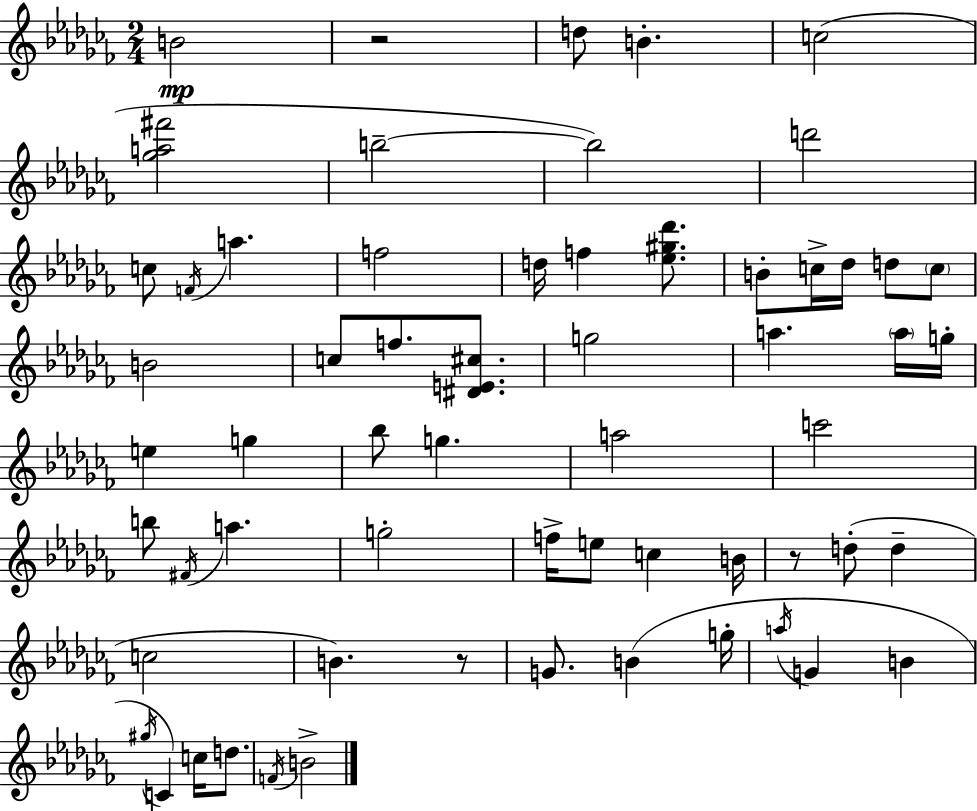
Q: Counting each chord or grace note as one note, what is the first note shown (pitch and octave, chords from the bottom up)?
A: B4